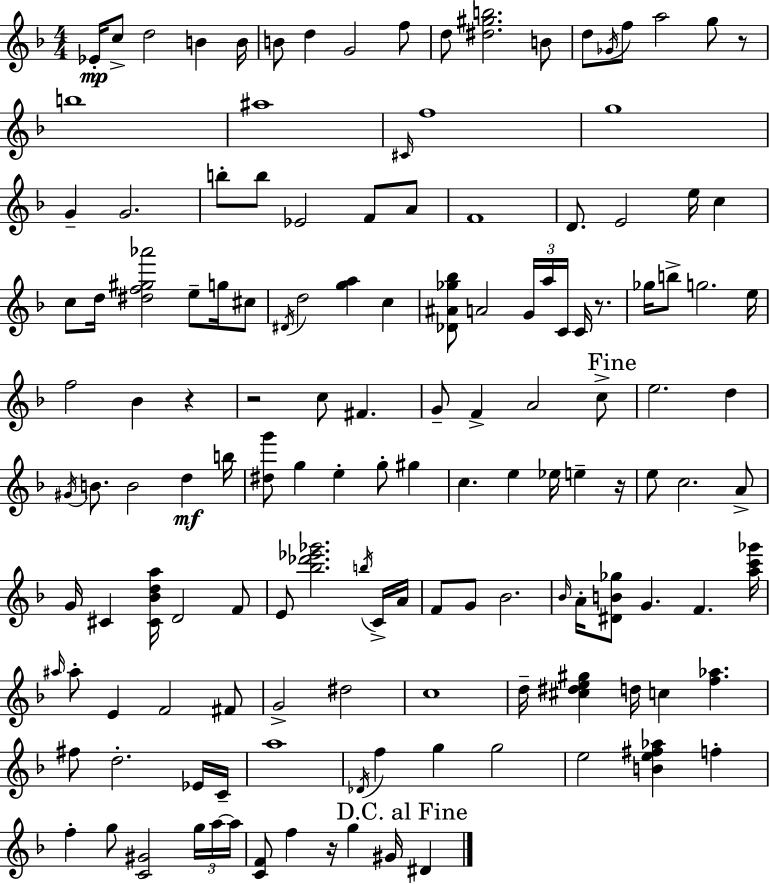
X:1
T:
M:4/4
L:1/8
K:F
!mp!._E/2 !accent!c d4 =B2 =B/2 | =B d2 G4 f | d [^d^g=b]6 =B | d {/_G/2} f a4 =g z |
=b8 | ^a8 | {^C/2} f8 | g8 |
!tenuto!G2 G6 | .=b =b _E4 F A | F8 | D3/2 E4 e/2 c2 |
c d/2 [^df^g_a']4 !tenuto!e =g/2 ^c | {/^D/2} =d4 [ga]2 c2 | [_D^A_gb] =A4 (3=G/2 =a/2 C/2 C/2 z3/2 | _g/2 !accent!=b =g6 e/2 |
f4 B2 z2 | z4 c ^F3 | !tenuto!G !accent!F2 A4 !accent!c "^Fine"| e6 d2 |
{/^G/2} =B3/2 =B4 !mf!d2 =b/2 | [^dg'] g2 .e2 .g ^g2 | c3 e2 _e/2 !tenuto!=e2 z/2 | e c6 !accent!A |
G/2 ^C2 [^CBda]/2 D4 F | E [b_d'_e'_g']6 {/=b/2} !accent!C/2 A/2 | F G B6 | {B/2} .A/2 [^D=B_g] =G3 F3 [ac'_g']/2 |
{^a/2} .^a E2 F4 ^F | !accent!G4 ^d4 | c8 | !tenuto!d/2 [^c^de^g]2 =d/2 =c2 [f_a]3 |
^f .d6 _E/2 !tenuto!C/2 | a8 | {/_D/2} f2 g2 g4 | e4 [=Be^f_a]2 .=f2 |
.f2 g [C^G]4 (3=g/2 a/2- a/2 | [CF] f2 z/2 g2 ^G/2 ^D2 "^D.C. al Fine"|]